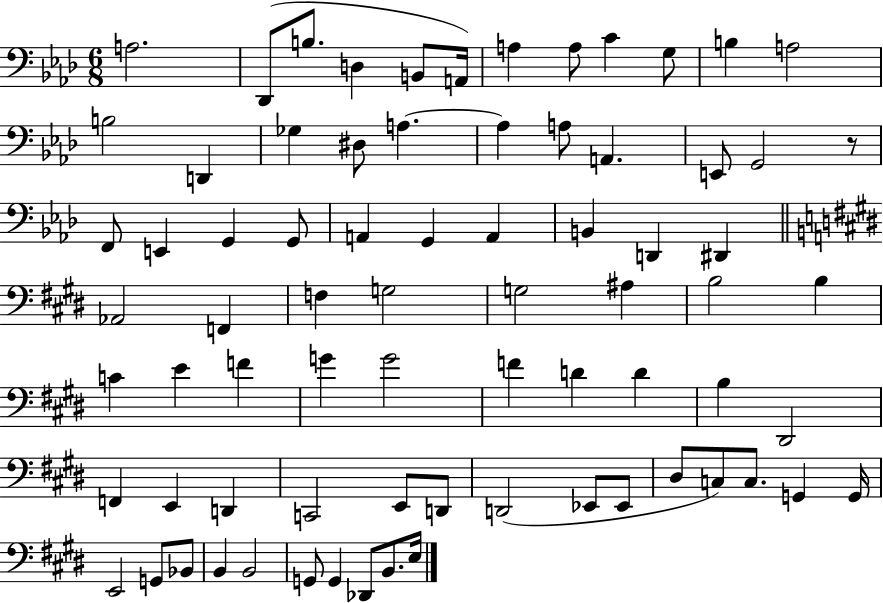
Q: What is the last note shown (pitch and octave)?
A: E3